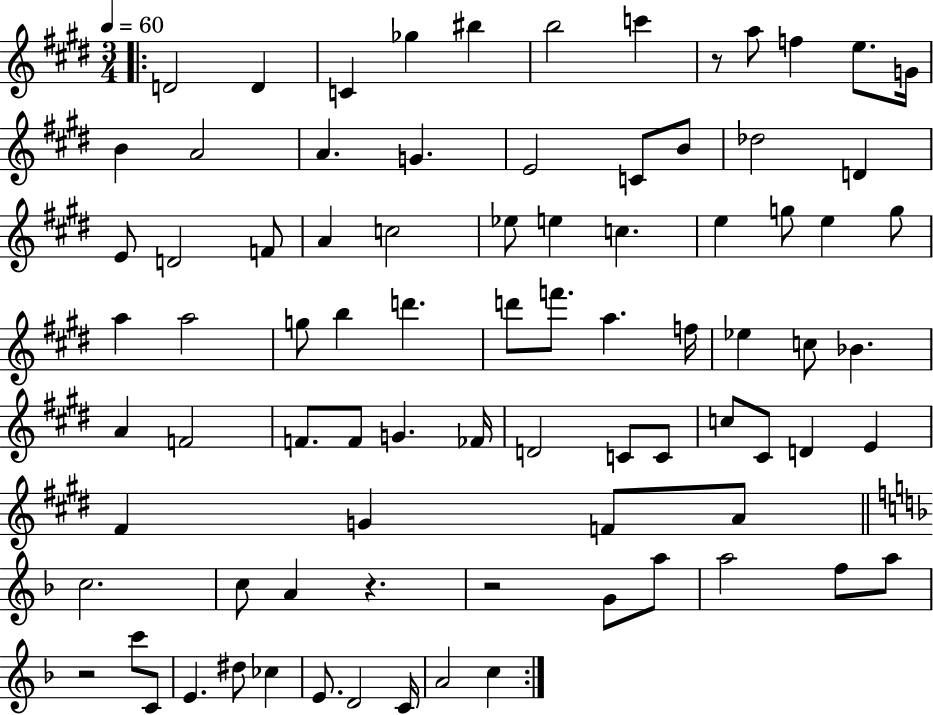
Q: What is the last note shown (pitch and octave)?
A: C5